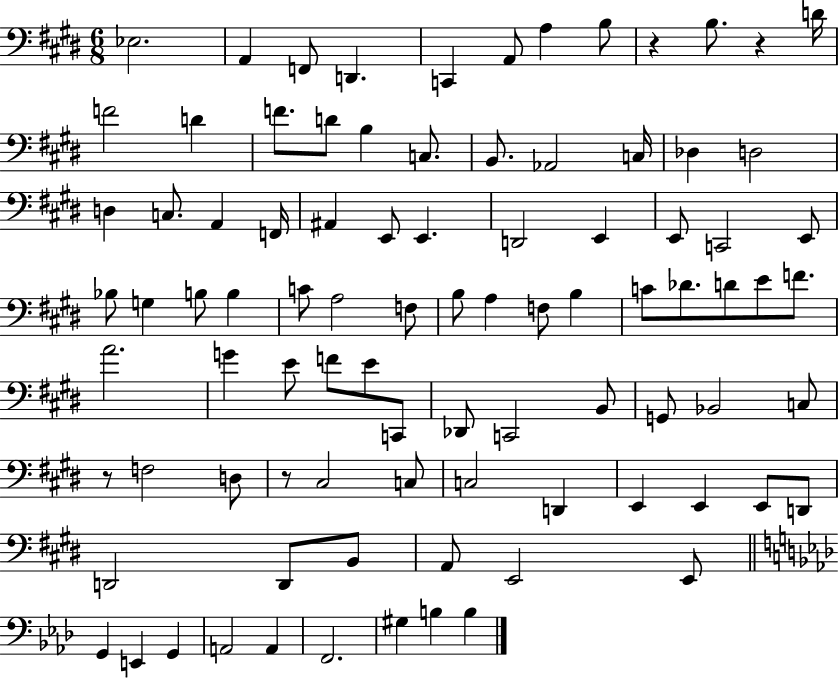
Eb3/h. A2/q F2/e D2/q. C2/q A2/e A3/q B3/e R/q B3/e. R/q D4/s F4/h D4/q F4/e. D4/e B3/q C3/e. B2/e. Ab2/h C3/s Db3/q D3/h D3/q C3/e. A2/q F2/s A#2/q E2/e E2/q. D2/h E2/q E2/e C2/h E2/e Bb3/e G3/q B3/e B3/q C4/e A3/h F3/e B3/e A3/q F3/e B3/q C4/e Db4/e. D4/e E4/e F4/e. A4/h. G4/q E4/e F4/e E4/e C2/e Db2/e C2/h B2/e G2/e Bb2/h C3/e R/e F3/h D3/e R/e C#3/h C3/e C3/h D2/q E2/q E2/q E2/e D2/e D2/h D2/e B2/e A2/e E2/h E2/e G2/q E2/q G2/q A2/h A2/q F2/h. G#3/q B3/q B3/q